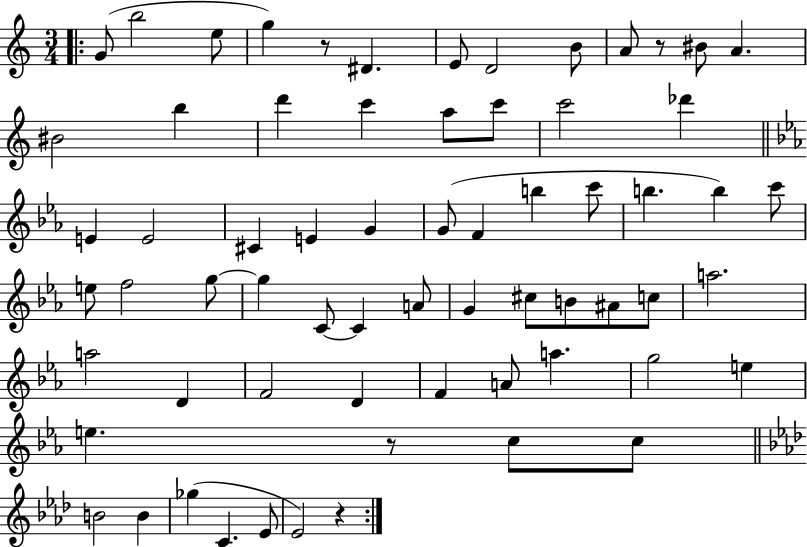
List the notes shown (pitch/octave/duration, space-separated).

G4/e B5/h E5/e G5/q R/e D#4/q. E4/e D4/h B4/e A4/e R/e B#4/e A4/q. B#4/h B5/q D6/q C6/q A5/e C6/e C6/h Db6/q E4/q E4/h C#4/q E4/q G4/q G4/e F4/q B5/q C6/e B5/q. B5/q C6/e E5/e F5/h G5/e G5/q C4/e C4/q A4/e G4/q C#5/e B4/e A#4/e C5/e A5/h. A5/h D4/q F4/h D4/q F4/q A4/e A5/q. G5/h E5/q E5/q. R/e C5/e C5/e B4/h B4/q Gb5/q C4/q. Eb4/e Eb4/h R/q